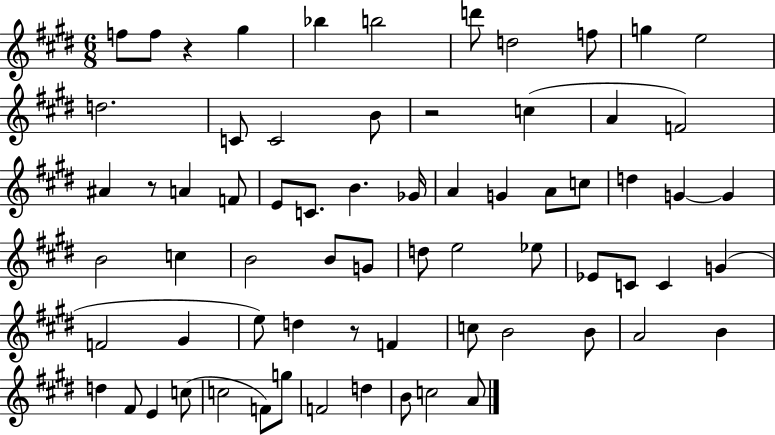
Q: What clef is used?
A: treble